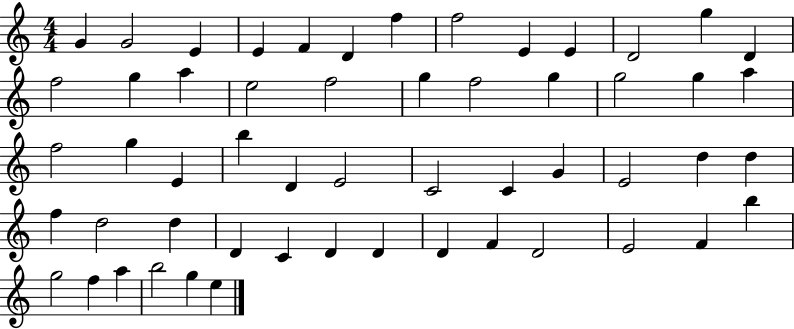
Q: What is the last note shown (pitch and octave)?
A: E5